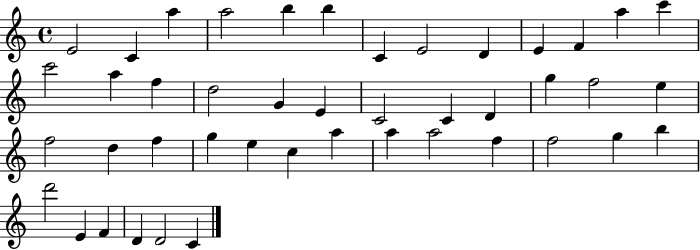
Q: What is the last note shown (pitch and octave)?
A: C4